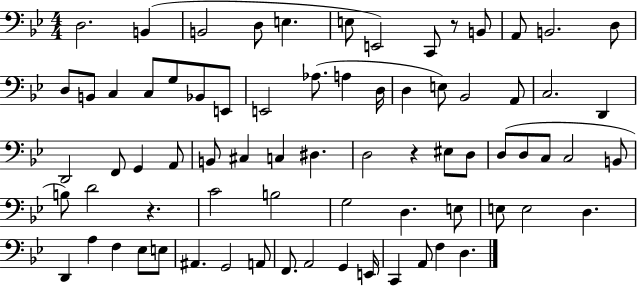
D3/h. B2/q B2/h D3/e E3/q. E3/e E2/h C2/e R/e B2/e A2/e B2/h. D3/e D3/e B2/e C3/q C3/e G3/e Bb2/e E2/e E2/h Ab3/e. A3/q D3/s D3/q E3/e Bb2/h A2/e C3/h. D2/q D2/h F2/e G2/q A2/e B2/e C#3/q C3/q D#3/q. D3/h R/q E#3/e D3/e D3/e D3/e C3/e C3/h B2/e B3/e D4/h R/q. C4/h B3/h G3/h D3/q. E3/e E3/e E3/h D3/q. D2/q A3/q F3/q Eb3/e E3/e A#2/q. G2/h A2/e F2/e. A2/h G2/q E2/s C2/q A2/e F3/q D3/q.